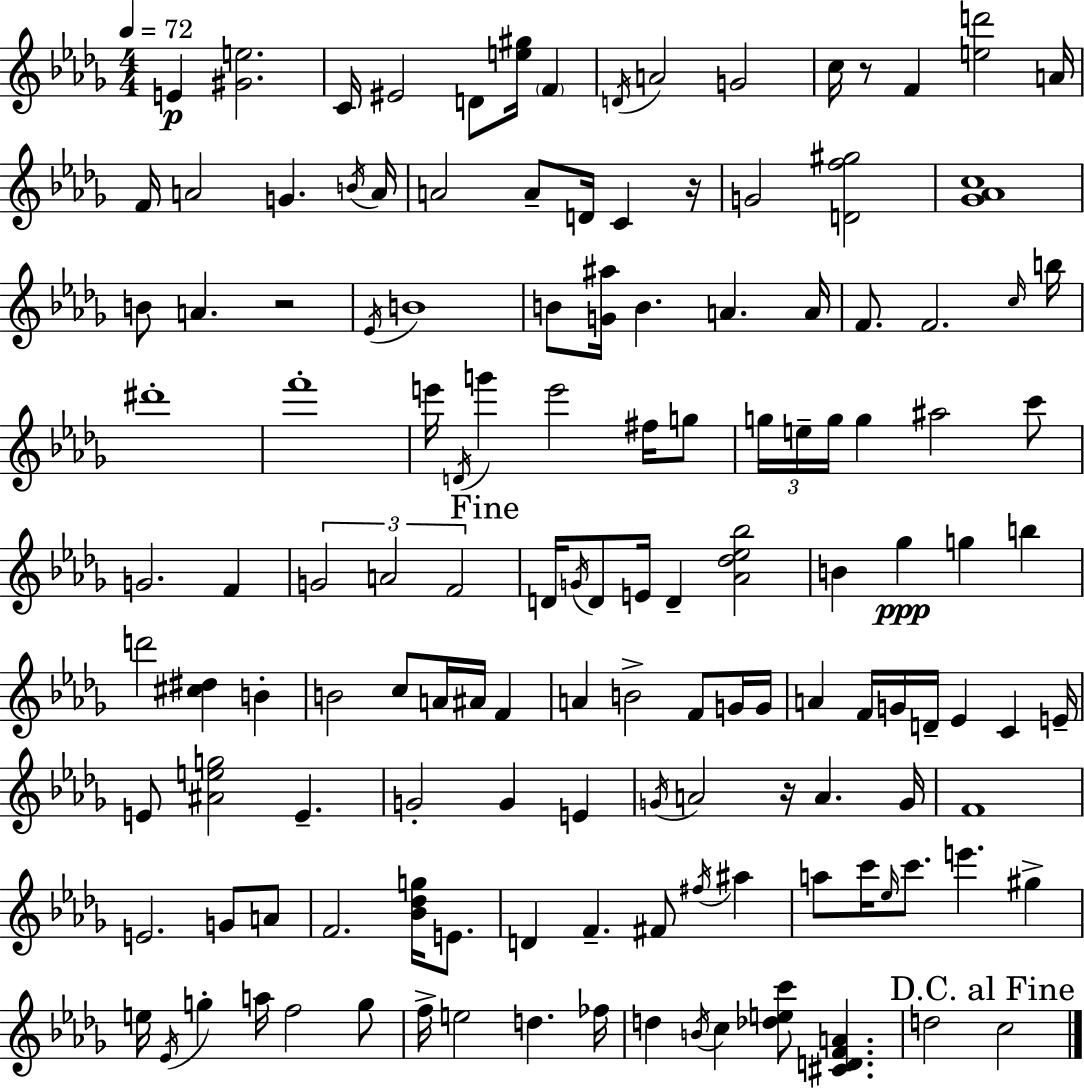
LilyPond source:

{
  \clef treble
  \numericTimeSignature
  \time 4/4
  \key bes \minor
  \tempo 4 = 72
  e'4\p <gis' e''>2. | c'16 eis'2 d'8 <e'' gis''>16 \parenthesize f'4 | \acciaccatura { d'16 } a'2 g'2 | c''16 r8 f'4 <e'' d'''>2 a'16 | \break f'16 a'2 g'4. \acciaccatura { b'16 } a'16 | a'2 a'8-- d'16 c'4 r16 | g'2 <d' f'' gis''>2 | <ges' aes' c''>1 | \break b'8 a'4. r2 | \acciaccatura { ees'16 } b'1 | b'8 <g' ais''>16 b'4. a'4. a'16 | f'8. f'2. \grace { c''16 } b''16 | \break dis'''1-. | f'''1-. | e'''16 \acciaccatura { d'16 } g'''4 e'''2 fis''16 g''8 | \tuplet 3/2 { g''16 e''16-- g''16 } g''4 ais''2 c'''8 | \break g'2. f'4 | \tuplet 3/2 { g'2 a'2 f'2 } | \once \override Score.RehearsalMark.break-visibility = #begin-of-line-invisible \once \override Score.RehearsalMark.self-alignment-X = #RIGHT \mark "Fine" d'16 \acciaccatura { g'16 } d'8 e'16 d'4-- <aes' des'' ees'' bes''>2 | b'4 ges''4\ppp g''4 b''4 | \break d'''2 <cis'' dis''>4 b'4-. | b'2 c''8 a'16 ais'16 f'4 | a'4 b'2-> f'8 g'16 g'16 | a'4 f'16 g'16 d'16-- ees'4 c'4 e'16-- | \break e'8 <ais' e'' g''>2 e'4.-- | g'2-. g'4 e'4 | \acciaccatura { g'16 } a'2 r16 a'4. g'16 | f'1 | \break e'2. g'8 a'8 | f'2. <bes' des'' g''>16 e'8. | d'4 f'4.-- fis'8 \acciaccatura { fis''16 } ais''4 | a''8 c'''16 \grace { ees''16 } c'''8. e'''4. gis''4-> | \break e''16 \acciaccatura { ees'16 } g''4-. a''16 f''2 g''8 | f''16-> e''2 d''4. fes''16 | d''4 \acciaccatura { b'16 } c''4 <des'' e'' c'''>8 <cis' d' f' a'>4. | d''2 c''2 | \break \once \override Score.RehearsalMark.break-visibility = #begin-of-line-invisible \once \override Score.RehearsalMark.self-alignment-X = #RIGHT \mark "D.C. al Fine" \bar "|."
}